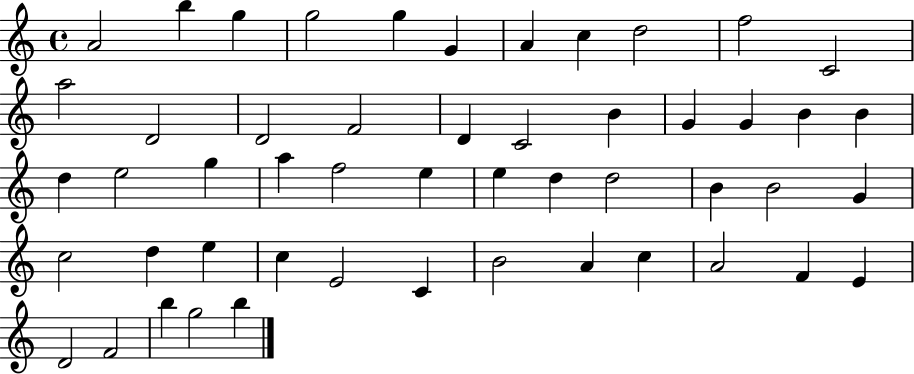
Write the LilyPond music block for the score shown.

{
  \clef treble
  \time 4/4
  \defaultTimeSignature
  \key c \major
  a'2 b''4 g''4 | g''2 g''4 g'4 | a'4 c''4 d''2 | f''2 c'2 | \break a''2 d'2 | d'2 f'2 | d'4 c'2 b'4 | g'4 g'4 b'4 b'4 | \break d''4 e''2 g''4 | a''4 f''2 e''4 | e''4 d''4 d''2 | b'4 b'2 g'4 | \break c''2 d''4 e''4 | c''4 e'2 c'4 | b'2 a'4 c''4 | a'2 f'4 e'4 | \break d'2 f'2 | b''4 g''2 b''4 | \bar "|."
}